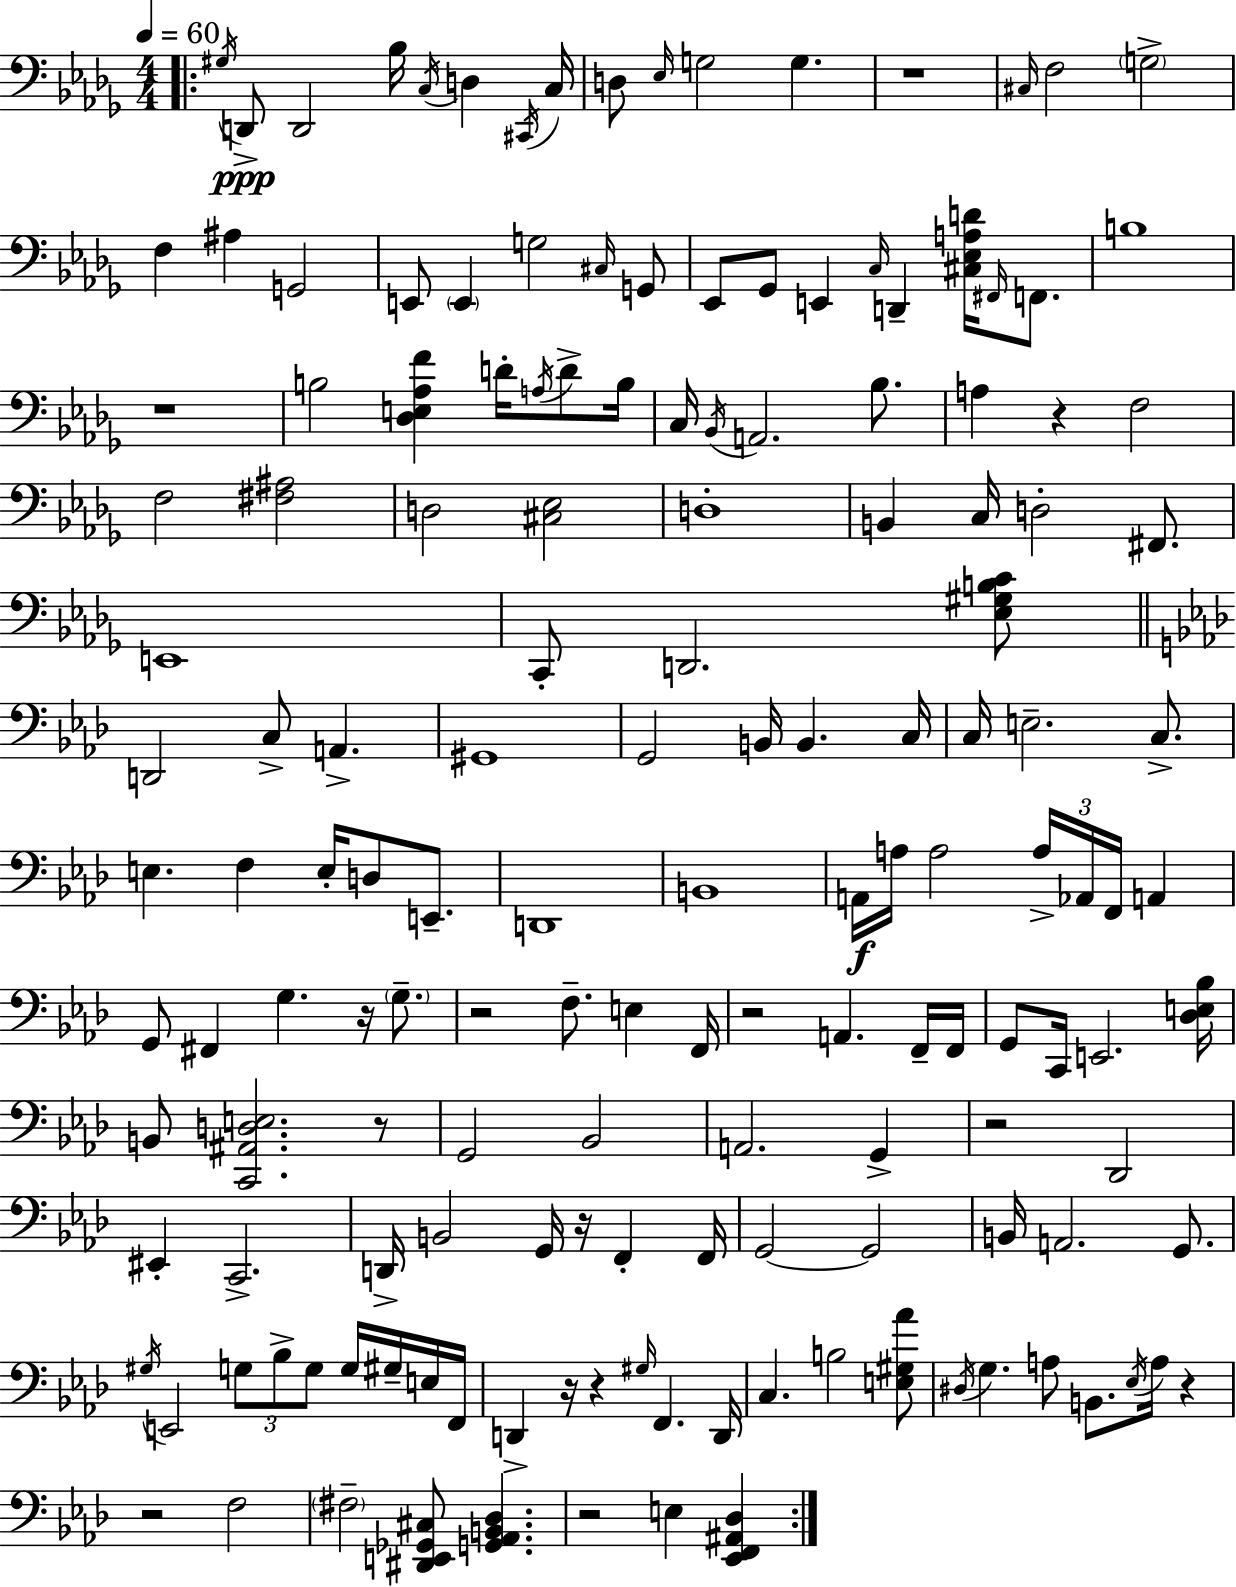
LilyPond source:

{
  \clef bass
  \numericTimeSignature
  \time 4/4
  \key bes \minor
  \tempo 4 = 60
  \repeat volta 2 { \bar ".|:" \acciaccatura { gis16 }\ppp d,8-> d,2 bes16 \acciaccatura { c16 } d4 \acciaccatura { cis,16 } c16 | d8 \grace { ees16 } g2 g4. | r1 | \grace { cis16 } f2 \parenthesize g2-> | \break f4 ais4 g,2 | e,8 \parenthesize e,4 g2 \grace { cis16 } g,8 | ees,8 ges,8 e,4 \grace { c16 } d,4-- <cis ees a d'>16 \grace { fis,16 } f,8. | b1 | \break r1 | b2 <des e aes f'>4 d'16-. \acciaccatura { a16 } d'8-> b16 | c16 \acciaccatura { bes,16 } a,2. bes8. | a4 r4 f2 | \break f2 <fis ais>2 | d2 <cis ees>2 | d1-. | b,4 c16 d2-. fis,8. | \break e,1 | c,8-. d,2. <ees gis b c'>8 | \bar "||" \break \key f \minor d,2 c8-> a,4.-> | gis,1 | g,2 b,16 b,4. c16 | c16 e2.-- c8.-> | \break e4. f4 e16-. d8 e,8.-- | d,1 | b,1 | a,16\f a16 a2 \tuplet 3/2 { a16-> aes,16 f,16 } a,4 | \break g,8 fis,4 g4. r16 \parenthesize g8.-- | r2 f8.-- e4 f,16 | r2 a,4. f,16-- f,16 | g,8 c,16 e,2. <des e bes>16 | \break b,8 <c, ais, d e>2. r8 | g,2 bes,2 | a,2. g,4-> | r2 des,2 | \break eis,4-. c,2.-> | d,16-> b,2 g,16 r16 f,4-. f,16 | g,2~ g,2 | b,16 a,2. g,8. | \break \acciaccatura { gis16 } e,2 \tuplet 3/2 { g8 bes8-> g8 } g16 gis16-- e16 f,16 | d,4-> r16 r4 \grace { gis16 } f,4. d,16 | c4. b2 <e gis aes'>8 | \acciaccatura { dis16 } g4. a8 b,8. \acciaccatura { ees16 } a16 r4 | \break r2 f2 | \parenthesize fis2-- <dis, e, ges, cis>8 <g, aes, b, des>4. | r2 e4 <ees, f, ais, des>4 | }
}